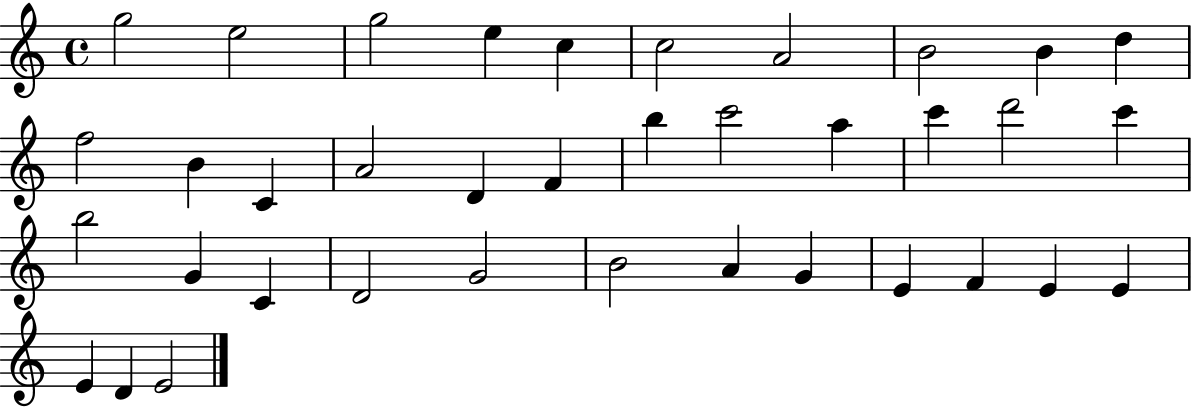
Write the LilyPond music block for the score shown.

{
  \clef treble
  \time 4/4
  \defaultTimeSignature
  \key c \major
  g''2 e''2 | g''2 e''4 c''4 | c''2 a'2 | b'2 b'4 d''4 | \break f''2 b'4 c'4 | a'2 d'4 f'4 | b''4 c'''2 a''4 | c'''4 d'''2 c'''4 | \break b''2 g'4 c'4 | d'2 g'2 | b'2 a'4 g'4 | e'4 f'4 e'4 e'4 | \break e'4 d'4 e'2 | \bar "|."
}